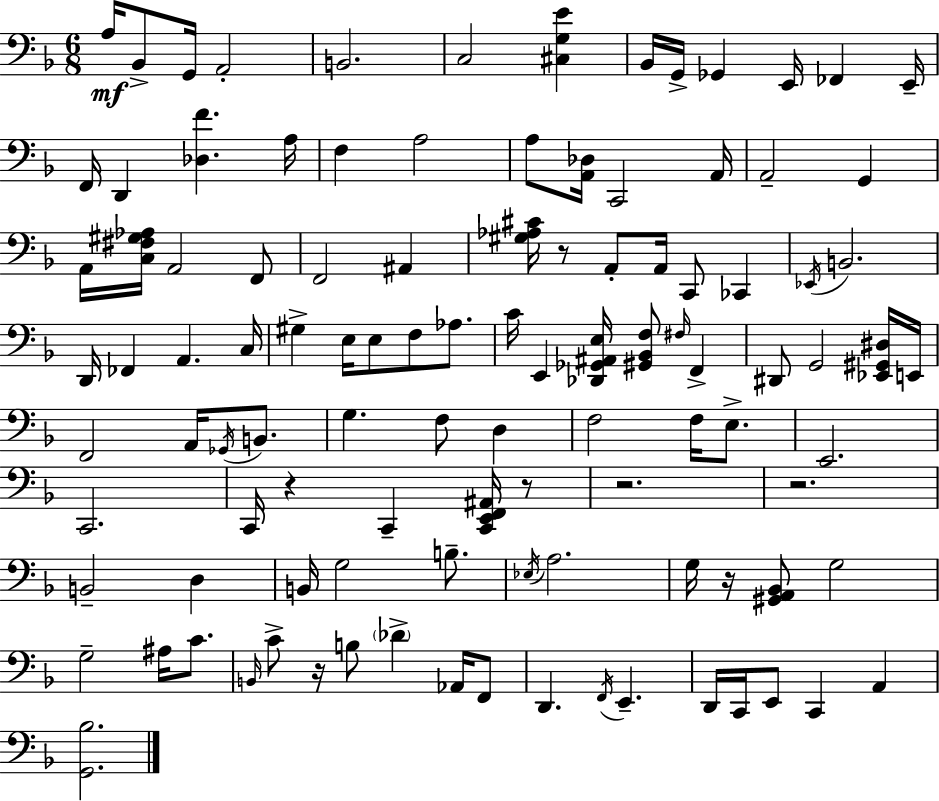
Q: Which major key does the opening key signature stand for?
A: F major